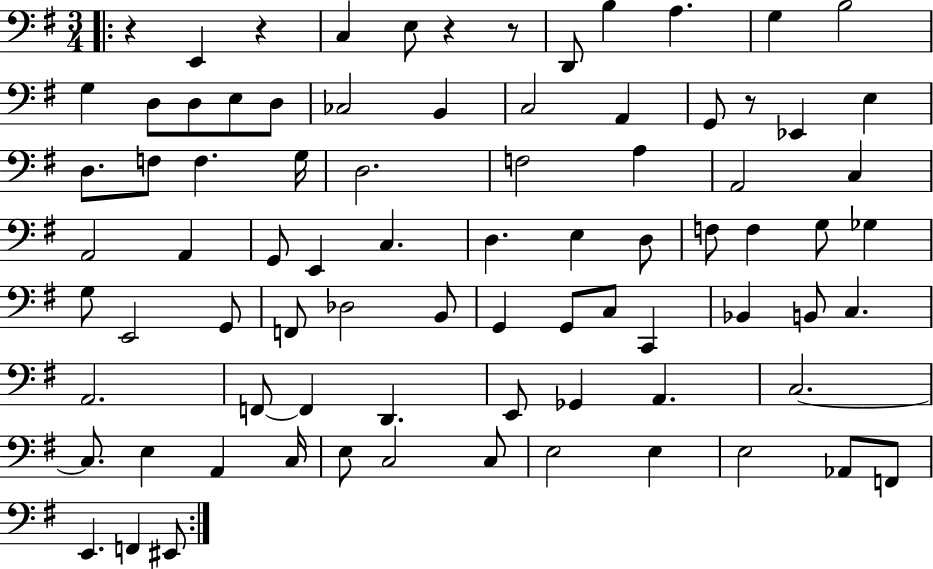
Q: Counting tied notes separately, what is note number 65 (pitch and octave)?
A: A2